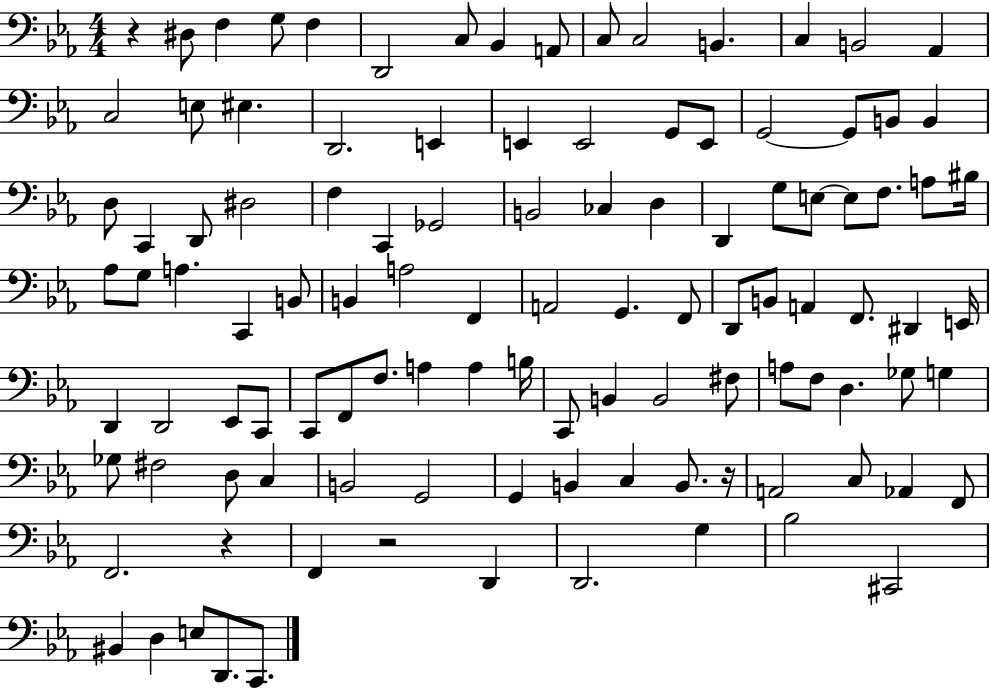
R/q D#3/e F3/q G3/e F3/q D2/h C3/e Bb2/q A2/e C3/e C3/h B2/q. C3/q B2/h Ab2/q C3/h E3/e E#3/q. D2/h. E2/q E2/q E2/h G2/e E2/e G2/h G2/e B2/e B2/q D3/e C2/q D2/e D#3/h F3/q C2/q Gb2/h B2/h Cb3/q D3/q D2/q G3/e E3/e E3/e F3/e. A3/e B#3/s Ab3/e G3/e A3/q. C2/q B2/e B2/q A3/h F2/q A2/h G2/q. F2/e D2/e B2/e A2/q F2/e. D#2/q E2/s D2/q D2/h Eb2/e C2/e C2/e F2/e F3/e. A3/q A3/q B3/s C2/e B2/q B2/h F#3/e A3/e F3/e D3/q. Gb3/e G3/q Gb3/e F#3/h D3/e C3/q B2/h G2/h G2/q B2/q C3/q B2/e. R/s A2/h C3/e Ab2/q F2/e F2/h. R/q F2/q R/h D2/q D2/h. G3/q Bb3/h C#2/h B#2/q D3/q E3/e D2/e. C2/e.